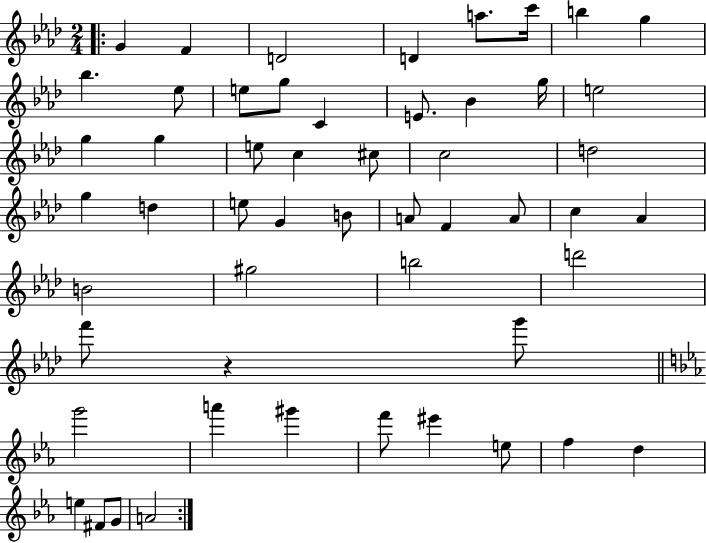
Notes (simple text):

G4/q F4/q D4/h D4/q A5/e. C6/s B5/q G5/q Bb5/q. Eb5/e E5/e G5/e C4/q E4/e. Bb4/q G5/s E5/h G5/q G5/q E5/e C5/q C#5/e C5/h D5/h G5/q D5/q E5/e G4/q B4/e A4/e F4/q A4/e C5/q Ab4/q B4/h G#5/h B5/h D6/h F6/e R/q G6/e G6/h A6/q G#6/q F6/e E#6/q E5/e F5/q D5/q E5/q F#4/e G4/e A4/h